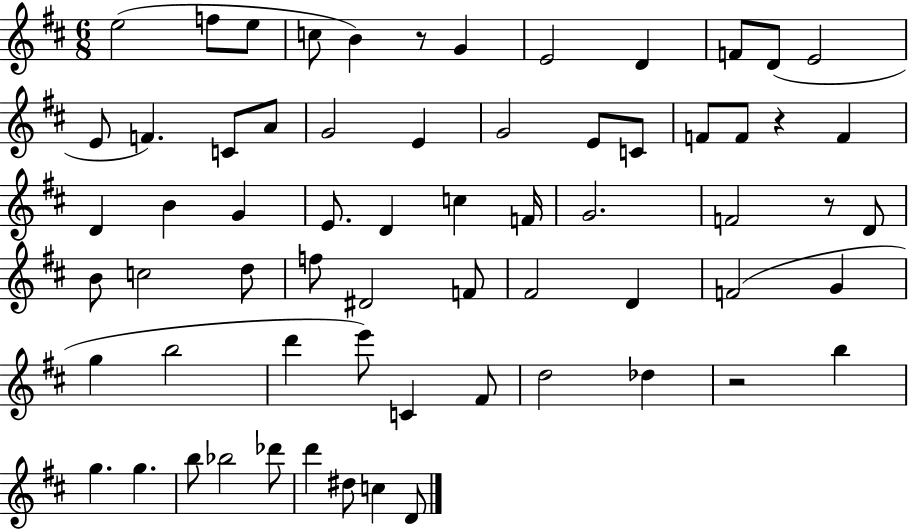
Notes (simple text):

E5/h F5/e E5/e C5/e B4/q R/e G4/q E4/h D4/q F4/e D4/e E4/h E4/e F4/q. C4/e A4/e G4/h E4/q G4/h E4/e C4/e F4/e F4/e R/q F4/q D4/q B4/q G4/q E4/e. D4/q C5/q F4/s G4/h. F4/h R/e D4/e B4/e C5/h D5/e F5/e D#4/h F4/e F#4/h D4/q F4/h G4/q G5/q B5/h D6/q E6/e C4/q F#4/e D5/h Db5/q R/h B5/q G5/q. G5/q. B5/e Bb5/h Db6/e D6/q D#5/e C5/q D4/e